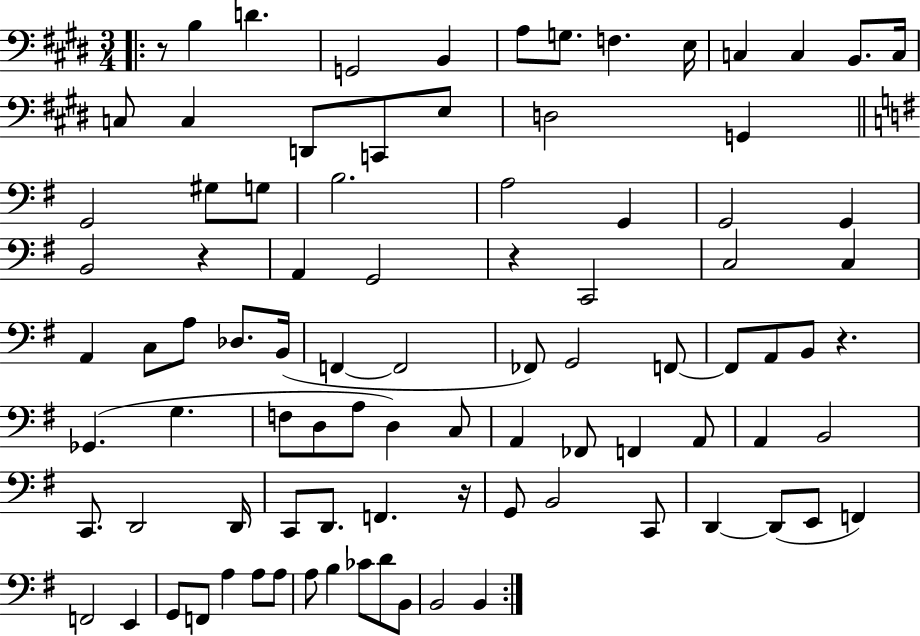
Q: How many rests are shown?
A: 5